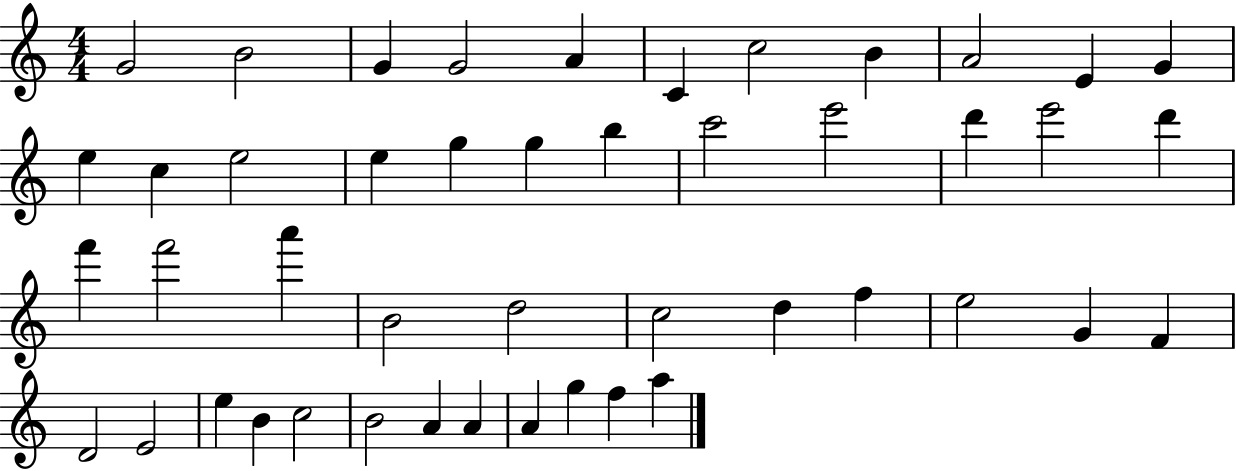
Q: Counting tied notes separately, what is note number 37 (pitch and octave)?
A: E5